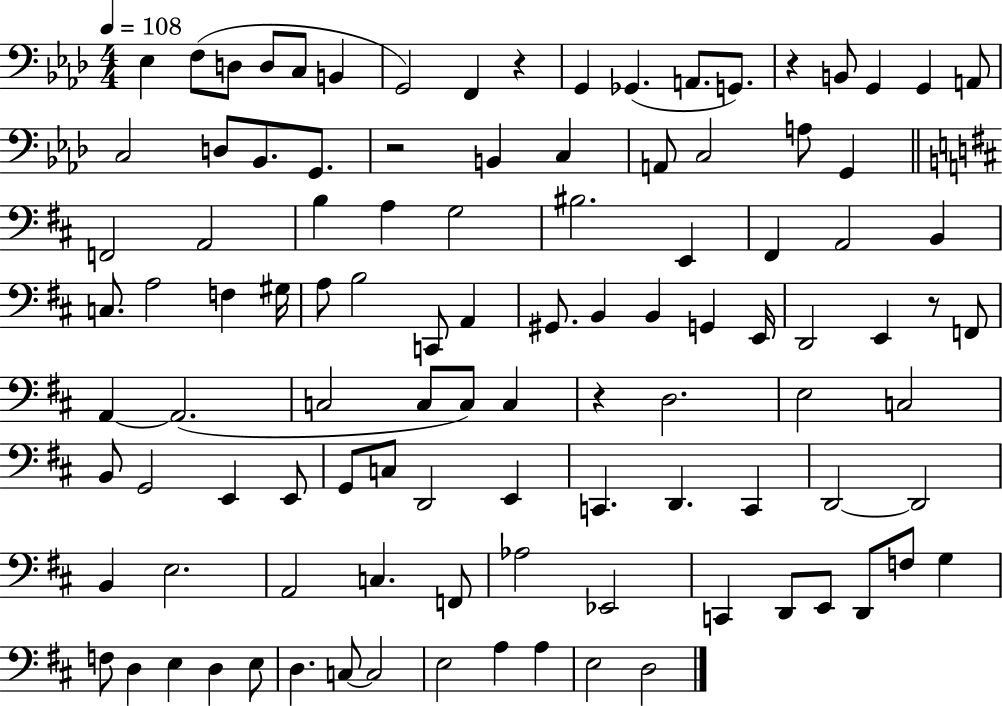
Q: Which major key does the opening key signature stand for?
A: Ab major